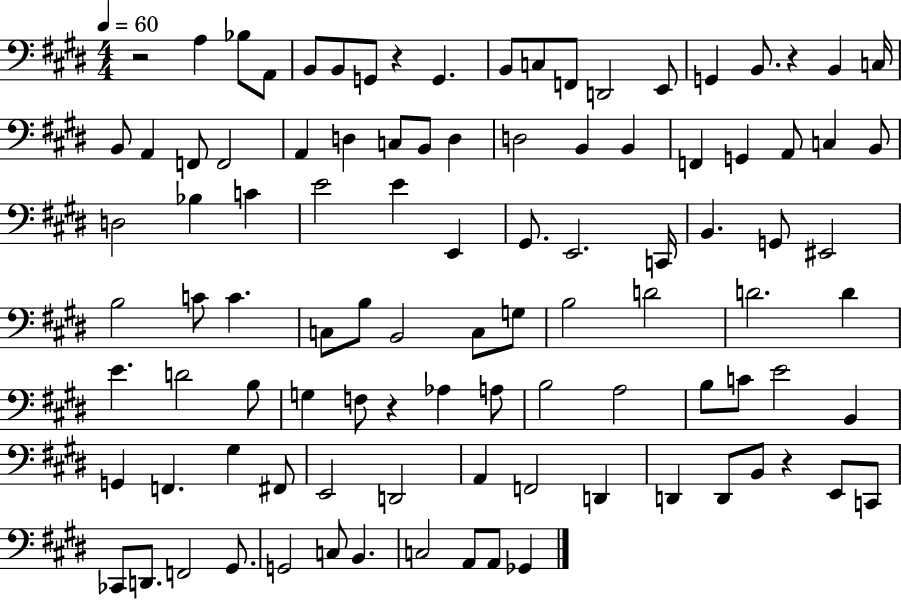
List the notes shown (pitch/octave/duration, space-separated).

R/h A3/q Bb3/e A2/e B2/e B2/e G2/e R/q G2/q. B2/e C3/e F2/e D2/h E2/e G2/q B2/e. R/q B2/q C3/s B2/e A2/q F2/e F2/h A2/q D3/q C3/e B2/e D3/q D3/h B2/q B2/q F2/q G2/q A2/e C3/q B2/e D3/h Bb3/q C4/q E4/h E4/q E2/q G#2/e. E2/h. C2/s B2/q. G2/e E#2/h B3/h C4/e C4/q. C3/e B3/e B2/h C3/e G3/e B3/h D4/h D4/h. D4/q E4/q. D4/h B3/e G3/q F3/e R/q Ab3/q A3/e B3/h A3/h B3/e C4/e E4/h B2/q G2/q F2/q. G#3/q F#2/e E2/h D2/h A2/q F2/h D2/q D2/q D2/e B2/e R/q E2/e C2/e Cb2/e D2/e. F2/h G#2/e. G2/h C3/e B2/q. C3/h A2/e A2/e Gb2/q